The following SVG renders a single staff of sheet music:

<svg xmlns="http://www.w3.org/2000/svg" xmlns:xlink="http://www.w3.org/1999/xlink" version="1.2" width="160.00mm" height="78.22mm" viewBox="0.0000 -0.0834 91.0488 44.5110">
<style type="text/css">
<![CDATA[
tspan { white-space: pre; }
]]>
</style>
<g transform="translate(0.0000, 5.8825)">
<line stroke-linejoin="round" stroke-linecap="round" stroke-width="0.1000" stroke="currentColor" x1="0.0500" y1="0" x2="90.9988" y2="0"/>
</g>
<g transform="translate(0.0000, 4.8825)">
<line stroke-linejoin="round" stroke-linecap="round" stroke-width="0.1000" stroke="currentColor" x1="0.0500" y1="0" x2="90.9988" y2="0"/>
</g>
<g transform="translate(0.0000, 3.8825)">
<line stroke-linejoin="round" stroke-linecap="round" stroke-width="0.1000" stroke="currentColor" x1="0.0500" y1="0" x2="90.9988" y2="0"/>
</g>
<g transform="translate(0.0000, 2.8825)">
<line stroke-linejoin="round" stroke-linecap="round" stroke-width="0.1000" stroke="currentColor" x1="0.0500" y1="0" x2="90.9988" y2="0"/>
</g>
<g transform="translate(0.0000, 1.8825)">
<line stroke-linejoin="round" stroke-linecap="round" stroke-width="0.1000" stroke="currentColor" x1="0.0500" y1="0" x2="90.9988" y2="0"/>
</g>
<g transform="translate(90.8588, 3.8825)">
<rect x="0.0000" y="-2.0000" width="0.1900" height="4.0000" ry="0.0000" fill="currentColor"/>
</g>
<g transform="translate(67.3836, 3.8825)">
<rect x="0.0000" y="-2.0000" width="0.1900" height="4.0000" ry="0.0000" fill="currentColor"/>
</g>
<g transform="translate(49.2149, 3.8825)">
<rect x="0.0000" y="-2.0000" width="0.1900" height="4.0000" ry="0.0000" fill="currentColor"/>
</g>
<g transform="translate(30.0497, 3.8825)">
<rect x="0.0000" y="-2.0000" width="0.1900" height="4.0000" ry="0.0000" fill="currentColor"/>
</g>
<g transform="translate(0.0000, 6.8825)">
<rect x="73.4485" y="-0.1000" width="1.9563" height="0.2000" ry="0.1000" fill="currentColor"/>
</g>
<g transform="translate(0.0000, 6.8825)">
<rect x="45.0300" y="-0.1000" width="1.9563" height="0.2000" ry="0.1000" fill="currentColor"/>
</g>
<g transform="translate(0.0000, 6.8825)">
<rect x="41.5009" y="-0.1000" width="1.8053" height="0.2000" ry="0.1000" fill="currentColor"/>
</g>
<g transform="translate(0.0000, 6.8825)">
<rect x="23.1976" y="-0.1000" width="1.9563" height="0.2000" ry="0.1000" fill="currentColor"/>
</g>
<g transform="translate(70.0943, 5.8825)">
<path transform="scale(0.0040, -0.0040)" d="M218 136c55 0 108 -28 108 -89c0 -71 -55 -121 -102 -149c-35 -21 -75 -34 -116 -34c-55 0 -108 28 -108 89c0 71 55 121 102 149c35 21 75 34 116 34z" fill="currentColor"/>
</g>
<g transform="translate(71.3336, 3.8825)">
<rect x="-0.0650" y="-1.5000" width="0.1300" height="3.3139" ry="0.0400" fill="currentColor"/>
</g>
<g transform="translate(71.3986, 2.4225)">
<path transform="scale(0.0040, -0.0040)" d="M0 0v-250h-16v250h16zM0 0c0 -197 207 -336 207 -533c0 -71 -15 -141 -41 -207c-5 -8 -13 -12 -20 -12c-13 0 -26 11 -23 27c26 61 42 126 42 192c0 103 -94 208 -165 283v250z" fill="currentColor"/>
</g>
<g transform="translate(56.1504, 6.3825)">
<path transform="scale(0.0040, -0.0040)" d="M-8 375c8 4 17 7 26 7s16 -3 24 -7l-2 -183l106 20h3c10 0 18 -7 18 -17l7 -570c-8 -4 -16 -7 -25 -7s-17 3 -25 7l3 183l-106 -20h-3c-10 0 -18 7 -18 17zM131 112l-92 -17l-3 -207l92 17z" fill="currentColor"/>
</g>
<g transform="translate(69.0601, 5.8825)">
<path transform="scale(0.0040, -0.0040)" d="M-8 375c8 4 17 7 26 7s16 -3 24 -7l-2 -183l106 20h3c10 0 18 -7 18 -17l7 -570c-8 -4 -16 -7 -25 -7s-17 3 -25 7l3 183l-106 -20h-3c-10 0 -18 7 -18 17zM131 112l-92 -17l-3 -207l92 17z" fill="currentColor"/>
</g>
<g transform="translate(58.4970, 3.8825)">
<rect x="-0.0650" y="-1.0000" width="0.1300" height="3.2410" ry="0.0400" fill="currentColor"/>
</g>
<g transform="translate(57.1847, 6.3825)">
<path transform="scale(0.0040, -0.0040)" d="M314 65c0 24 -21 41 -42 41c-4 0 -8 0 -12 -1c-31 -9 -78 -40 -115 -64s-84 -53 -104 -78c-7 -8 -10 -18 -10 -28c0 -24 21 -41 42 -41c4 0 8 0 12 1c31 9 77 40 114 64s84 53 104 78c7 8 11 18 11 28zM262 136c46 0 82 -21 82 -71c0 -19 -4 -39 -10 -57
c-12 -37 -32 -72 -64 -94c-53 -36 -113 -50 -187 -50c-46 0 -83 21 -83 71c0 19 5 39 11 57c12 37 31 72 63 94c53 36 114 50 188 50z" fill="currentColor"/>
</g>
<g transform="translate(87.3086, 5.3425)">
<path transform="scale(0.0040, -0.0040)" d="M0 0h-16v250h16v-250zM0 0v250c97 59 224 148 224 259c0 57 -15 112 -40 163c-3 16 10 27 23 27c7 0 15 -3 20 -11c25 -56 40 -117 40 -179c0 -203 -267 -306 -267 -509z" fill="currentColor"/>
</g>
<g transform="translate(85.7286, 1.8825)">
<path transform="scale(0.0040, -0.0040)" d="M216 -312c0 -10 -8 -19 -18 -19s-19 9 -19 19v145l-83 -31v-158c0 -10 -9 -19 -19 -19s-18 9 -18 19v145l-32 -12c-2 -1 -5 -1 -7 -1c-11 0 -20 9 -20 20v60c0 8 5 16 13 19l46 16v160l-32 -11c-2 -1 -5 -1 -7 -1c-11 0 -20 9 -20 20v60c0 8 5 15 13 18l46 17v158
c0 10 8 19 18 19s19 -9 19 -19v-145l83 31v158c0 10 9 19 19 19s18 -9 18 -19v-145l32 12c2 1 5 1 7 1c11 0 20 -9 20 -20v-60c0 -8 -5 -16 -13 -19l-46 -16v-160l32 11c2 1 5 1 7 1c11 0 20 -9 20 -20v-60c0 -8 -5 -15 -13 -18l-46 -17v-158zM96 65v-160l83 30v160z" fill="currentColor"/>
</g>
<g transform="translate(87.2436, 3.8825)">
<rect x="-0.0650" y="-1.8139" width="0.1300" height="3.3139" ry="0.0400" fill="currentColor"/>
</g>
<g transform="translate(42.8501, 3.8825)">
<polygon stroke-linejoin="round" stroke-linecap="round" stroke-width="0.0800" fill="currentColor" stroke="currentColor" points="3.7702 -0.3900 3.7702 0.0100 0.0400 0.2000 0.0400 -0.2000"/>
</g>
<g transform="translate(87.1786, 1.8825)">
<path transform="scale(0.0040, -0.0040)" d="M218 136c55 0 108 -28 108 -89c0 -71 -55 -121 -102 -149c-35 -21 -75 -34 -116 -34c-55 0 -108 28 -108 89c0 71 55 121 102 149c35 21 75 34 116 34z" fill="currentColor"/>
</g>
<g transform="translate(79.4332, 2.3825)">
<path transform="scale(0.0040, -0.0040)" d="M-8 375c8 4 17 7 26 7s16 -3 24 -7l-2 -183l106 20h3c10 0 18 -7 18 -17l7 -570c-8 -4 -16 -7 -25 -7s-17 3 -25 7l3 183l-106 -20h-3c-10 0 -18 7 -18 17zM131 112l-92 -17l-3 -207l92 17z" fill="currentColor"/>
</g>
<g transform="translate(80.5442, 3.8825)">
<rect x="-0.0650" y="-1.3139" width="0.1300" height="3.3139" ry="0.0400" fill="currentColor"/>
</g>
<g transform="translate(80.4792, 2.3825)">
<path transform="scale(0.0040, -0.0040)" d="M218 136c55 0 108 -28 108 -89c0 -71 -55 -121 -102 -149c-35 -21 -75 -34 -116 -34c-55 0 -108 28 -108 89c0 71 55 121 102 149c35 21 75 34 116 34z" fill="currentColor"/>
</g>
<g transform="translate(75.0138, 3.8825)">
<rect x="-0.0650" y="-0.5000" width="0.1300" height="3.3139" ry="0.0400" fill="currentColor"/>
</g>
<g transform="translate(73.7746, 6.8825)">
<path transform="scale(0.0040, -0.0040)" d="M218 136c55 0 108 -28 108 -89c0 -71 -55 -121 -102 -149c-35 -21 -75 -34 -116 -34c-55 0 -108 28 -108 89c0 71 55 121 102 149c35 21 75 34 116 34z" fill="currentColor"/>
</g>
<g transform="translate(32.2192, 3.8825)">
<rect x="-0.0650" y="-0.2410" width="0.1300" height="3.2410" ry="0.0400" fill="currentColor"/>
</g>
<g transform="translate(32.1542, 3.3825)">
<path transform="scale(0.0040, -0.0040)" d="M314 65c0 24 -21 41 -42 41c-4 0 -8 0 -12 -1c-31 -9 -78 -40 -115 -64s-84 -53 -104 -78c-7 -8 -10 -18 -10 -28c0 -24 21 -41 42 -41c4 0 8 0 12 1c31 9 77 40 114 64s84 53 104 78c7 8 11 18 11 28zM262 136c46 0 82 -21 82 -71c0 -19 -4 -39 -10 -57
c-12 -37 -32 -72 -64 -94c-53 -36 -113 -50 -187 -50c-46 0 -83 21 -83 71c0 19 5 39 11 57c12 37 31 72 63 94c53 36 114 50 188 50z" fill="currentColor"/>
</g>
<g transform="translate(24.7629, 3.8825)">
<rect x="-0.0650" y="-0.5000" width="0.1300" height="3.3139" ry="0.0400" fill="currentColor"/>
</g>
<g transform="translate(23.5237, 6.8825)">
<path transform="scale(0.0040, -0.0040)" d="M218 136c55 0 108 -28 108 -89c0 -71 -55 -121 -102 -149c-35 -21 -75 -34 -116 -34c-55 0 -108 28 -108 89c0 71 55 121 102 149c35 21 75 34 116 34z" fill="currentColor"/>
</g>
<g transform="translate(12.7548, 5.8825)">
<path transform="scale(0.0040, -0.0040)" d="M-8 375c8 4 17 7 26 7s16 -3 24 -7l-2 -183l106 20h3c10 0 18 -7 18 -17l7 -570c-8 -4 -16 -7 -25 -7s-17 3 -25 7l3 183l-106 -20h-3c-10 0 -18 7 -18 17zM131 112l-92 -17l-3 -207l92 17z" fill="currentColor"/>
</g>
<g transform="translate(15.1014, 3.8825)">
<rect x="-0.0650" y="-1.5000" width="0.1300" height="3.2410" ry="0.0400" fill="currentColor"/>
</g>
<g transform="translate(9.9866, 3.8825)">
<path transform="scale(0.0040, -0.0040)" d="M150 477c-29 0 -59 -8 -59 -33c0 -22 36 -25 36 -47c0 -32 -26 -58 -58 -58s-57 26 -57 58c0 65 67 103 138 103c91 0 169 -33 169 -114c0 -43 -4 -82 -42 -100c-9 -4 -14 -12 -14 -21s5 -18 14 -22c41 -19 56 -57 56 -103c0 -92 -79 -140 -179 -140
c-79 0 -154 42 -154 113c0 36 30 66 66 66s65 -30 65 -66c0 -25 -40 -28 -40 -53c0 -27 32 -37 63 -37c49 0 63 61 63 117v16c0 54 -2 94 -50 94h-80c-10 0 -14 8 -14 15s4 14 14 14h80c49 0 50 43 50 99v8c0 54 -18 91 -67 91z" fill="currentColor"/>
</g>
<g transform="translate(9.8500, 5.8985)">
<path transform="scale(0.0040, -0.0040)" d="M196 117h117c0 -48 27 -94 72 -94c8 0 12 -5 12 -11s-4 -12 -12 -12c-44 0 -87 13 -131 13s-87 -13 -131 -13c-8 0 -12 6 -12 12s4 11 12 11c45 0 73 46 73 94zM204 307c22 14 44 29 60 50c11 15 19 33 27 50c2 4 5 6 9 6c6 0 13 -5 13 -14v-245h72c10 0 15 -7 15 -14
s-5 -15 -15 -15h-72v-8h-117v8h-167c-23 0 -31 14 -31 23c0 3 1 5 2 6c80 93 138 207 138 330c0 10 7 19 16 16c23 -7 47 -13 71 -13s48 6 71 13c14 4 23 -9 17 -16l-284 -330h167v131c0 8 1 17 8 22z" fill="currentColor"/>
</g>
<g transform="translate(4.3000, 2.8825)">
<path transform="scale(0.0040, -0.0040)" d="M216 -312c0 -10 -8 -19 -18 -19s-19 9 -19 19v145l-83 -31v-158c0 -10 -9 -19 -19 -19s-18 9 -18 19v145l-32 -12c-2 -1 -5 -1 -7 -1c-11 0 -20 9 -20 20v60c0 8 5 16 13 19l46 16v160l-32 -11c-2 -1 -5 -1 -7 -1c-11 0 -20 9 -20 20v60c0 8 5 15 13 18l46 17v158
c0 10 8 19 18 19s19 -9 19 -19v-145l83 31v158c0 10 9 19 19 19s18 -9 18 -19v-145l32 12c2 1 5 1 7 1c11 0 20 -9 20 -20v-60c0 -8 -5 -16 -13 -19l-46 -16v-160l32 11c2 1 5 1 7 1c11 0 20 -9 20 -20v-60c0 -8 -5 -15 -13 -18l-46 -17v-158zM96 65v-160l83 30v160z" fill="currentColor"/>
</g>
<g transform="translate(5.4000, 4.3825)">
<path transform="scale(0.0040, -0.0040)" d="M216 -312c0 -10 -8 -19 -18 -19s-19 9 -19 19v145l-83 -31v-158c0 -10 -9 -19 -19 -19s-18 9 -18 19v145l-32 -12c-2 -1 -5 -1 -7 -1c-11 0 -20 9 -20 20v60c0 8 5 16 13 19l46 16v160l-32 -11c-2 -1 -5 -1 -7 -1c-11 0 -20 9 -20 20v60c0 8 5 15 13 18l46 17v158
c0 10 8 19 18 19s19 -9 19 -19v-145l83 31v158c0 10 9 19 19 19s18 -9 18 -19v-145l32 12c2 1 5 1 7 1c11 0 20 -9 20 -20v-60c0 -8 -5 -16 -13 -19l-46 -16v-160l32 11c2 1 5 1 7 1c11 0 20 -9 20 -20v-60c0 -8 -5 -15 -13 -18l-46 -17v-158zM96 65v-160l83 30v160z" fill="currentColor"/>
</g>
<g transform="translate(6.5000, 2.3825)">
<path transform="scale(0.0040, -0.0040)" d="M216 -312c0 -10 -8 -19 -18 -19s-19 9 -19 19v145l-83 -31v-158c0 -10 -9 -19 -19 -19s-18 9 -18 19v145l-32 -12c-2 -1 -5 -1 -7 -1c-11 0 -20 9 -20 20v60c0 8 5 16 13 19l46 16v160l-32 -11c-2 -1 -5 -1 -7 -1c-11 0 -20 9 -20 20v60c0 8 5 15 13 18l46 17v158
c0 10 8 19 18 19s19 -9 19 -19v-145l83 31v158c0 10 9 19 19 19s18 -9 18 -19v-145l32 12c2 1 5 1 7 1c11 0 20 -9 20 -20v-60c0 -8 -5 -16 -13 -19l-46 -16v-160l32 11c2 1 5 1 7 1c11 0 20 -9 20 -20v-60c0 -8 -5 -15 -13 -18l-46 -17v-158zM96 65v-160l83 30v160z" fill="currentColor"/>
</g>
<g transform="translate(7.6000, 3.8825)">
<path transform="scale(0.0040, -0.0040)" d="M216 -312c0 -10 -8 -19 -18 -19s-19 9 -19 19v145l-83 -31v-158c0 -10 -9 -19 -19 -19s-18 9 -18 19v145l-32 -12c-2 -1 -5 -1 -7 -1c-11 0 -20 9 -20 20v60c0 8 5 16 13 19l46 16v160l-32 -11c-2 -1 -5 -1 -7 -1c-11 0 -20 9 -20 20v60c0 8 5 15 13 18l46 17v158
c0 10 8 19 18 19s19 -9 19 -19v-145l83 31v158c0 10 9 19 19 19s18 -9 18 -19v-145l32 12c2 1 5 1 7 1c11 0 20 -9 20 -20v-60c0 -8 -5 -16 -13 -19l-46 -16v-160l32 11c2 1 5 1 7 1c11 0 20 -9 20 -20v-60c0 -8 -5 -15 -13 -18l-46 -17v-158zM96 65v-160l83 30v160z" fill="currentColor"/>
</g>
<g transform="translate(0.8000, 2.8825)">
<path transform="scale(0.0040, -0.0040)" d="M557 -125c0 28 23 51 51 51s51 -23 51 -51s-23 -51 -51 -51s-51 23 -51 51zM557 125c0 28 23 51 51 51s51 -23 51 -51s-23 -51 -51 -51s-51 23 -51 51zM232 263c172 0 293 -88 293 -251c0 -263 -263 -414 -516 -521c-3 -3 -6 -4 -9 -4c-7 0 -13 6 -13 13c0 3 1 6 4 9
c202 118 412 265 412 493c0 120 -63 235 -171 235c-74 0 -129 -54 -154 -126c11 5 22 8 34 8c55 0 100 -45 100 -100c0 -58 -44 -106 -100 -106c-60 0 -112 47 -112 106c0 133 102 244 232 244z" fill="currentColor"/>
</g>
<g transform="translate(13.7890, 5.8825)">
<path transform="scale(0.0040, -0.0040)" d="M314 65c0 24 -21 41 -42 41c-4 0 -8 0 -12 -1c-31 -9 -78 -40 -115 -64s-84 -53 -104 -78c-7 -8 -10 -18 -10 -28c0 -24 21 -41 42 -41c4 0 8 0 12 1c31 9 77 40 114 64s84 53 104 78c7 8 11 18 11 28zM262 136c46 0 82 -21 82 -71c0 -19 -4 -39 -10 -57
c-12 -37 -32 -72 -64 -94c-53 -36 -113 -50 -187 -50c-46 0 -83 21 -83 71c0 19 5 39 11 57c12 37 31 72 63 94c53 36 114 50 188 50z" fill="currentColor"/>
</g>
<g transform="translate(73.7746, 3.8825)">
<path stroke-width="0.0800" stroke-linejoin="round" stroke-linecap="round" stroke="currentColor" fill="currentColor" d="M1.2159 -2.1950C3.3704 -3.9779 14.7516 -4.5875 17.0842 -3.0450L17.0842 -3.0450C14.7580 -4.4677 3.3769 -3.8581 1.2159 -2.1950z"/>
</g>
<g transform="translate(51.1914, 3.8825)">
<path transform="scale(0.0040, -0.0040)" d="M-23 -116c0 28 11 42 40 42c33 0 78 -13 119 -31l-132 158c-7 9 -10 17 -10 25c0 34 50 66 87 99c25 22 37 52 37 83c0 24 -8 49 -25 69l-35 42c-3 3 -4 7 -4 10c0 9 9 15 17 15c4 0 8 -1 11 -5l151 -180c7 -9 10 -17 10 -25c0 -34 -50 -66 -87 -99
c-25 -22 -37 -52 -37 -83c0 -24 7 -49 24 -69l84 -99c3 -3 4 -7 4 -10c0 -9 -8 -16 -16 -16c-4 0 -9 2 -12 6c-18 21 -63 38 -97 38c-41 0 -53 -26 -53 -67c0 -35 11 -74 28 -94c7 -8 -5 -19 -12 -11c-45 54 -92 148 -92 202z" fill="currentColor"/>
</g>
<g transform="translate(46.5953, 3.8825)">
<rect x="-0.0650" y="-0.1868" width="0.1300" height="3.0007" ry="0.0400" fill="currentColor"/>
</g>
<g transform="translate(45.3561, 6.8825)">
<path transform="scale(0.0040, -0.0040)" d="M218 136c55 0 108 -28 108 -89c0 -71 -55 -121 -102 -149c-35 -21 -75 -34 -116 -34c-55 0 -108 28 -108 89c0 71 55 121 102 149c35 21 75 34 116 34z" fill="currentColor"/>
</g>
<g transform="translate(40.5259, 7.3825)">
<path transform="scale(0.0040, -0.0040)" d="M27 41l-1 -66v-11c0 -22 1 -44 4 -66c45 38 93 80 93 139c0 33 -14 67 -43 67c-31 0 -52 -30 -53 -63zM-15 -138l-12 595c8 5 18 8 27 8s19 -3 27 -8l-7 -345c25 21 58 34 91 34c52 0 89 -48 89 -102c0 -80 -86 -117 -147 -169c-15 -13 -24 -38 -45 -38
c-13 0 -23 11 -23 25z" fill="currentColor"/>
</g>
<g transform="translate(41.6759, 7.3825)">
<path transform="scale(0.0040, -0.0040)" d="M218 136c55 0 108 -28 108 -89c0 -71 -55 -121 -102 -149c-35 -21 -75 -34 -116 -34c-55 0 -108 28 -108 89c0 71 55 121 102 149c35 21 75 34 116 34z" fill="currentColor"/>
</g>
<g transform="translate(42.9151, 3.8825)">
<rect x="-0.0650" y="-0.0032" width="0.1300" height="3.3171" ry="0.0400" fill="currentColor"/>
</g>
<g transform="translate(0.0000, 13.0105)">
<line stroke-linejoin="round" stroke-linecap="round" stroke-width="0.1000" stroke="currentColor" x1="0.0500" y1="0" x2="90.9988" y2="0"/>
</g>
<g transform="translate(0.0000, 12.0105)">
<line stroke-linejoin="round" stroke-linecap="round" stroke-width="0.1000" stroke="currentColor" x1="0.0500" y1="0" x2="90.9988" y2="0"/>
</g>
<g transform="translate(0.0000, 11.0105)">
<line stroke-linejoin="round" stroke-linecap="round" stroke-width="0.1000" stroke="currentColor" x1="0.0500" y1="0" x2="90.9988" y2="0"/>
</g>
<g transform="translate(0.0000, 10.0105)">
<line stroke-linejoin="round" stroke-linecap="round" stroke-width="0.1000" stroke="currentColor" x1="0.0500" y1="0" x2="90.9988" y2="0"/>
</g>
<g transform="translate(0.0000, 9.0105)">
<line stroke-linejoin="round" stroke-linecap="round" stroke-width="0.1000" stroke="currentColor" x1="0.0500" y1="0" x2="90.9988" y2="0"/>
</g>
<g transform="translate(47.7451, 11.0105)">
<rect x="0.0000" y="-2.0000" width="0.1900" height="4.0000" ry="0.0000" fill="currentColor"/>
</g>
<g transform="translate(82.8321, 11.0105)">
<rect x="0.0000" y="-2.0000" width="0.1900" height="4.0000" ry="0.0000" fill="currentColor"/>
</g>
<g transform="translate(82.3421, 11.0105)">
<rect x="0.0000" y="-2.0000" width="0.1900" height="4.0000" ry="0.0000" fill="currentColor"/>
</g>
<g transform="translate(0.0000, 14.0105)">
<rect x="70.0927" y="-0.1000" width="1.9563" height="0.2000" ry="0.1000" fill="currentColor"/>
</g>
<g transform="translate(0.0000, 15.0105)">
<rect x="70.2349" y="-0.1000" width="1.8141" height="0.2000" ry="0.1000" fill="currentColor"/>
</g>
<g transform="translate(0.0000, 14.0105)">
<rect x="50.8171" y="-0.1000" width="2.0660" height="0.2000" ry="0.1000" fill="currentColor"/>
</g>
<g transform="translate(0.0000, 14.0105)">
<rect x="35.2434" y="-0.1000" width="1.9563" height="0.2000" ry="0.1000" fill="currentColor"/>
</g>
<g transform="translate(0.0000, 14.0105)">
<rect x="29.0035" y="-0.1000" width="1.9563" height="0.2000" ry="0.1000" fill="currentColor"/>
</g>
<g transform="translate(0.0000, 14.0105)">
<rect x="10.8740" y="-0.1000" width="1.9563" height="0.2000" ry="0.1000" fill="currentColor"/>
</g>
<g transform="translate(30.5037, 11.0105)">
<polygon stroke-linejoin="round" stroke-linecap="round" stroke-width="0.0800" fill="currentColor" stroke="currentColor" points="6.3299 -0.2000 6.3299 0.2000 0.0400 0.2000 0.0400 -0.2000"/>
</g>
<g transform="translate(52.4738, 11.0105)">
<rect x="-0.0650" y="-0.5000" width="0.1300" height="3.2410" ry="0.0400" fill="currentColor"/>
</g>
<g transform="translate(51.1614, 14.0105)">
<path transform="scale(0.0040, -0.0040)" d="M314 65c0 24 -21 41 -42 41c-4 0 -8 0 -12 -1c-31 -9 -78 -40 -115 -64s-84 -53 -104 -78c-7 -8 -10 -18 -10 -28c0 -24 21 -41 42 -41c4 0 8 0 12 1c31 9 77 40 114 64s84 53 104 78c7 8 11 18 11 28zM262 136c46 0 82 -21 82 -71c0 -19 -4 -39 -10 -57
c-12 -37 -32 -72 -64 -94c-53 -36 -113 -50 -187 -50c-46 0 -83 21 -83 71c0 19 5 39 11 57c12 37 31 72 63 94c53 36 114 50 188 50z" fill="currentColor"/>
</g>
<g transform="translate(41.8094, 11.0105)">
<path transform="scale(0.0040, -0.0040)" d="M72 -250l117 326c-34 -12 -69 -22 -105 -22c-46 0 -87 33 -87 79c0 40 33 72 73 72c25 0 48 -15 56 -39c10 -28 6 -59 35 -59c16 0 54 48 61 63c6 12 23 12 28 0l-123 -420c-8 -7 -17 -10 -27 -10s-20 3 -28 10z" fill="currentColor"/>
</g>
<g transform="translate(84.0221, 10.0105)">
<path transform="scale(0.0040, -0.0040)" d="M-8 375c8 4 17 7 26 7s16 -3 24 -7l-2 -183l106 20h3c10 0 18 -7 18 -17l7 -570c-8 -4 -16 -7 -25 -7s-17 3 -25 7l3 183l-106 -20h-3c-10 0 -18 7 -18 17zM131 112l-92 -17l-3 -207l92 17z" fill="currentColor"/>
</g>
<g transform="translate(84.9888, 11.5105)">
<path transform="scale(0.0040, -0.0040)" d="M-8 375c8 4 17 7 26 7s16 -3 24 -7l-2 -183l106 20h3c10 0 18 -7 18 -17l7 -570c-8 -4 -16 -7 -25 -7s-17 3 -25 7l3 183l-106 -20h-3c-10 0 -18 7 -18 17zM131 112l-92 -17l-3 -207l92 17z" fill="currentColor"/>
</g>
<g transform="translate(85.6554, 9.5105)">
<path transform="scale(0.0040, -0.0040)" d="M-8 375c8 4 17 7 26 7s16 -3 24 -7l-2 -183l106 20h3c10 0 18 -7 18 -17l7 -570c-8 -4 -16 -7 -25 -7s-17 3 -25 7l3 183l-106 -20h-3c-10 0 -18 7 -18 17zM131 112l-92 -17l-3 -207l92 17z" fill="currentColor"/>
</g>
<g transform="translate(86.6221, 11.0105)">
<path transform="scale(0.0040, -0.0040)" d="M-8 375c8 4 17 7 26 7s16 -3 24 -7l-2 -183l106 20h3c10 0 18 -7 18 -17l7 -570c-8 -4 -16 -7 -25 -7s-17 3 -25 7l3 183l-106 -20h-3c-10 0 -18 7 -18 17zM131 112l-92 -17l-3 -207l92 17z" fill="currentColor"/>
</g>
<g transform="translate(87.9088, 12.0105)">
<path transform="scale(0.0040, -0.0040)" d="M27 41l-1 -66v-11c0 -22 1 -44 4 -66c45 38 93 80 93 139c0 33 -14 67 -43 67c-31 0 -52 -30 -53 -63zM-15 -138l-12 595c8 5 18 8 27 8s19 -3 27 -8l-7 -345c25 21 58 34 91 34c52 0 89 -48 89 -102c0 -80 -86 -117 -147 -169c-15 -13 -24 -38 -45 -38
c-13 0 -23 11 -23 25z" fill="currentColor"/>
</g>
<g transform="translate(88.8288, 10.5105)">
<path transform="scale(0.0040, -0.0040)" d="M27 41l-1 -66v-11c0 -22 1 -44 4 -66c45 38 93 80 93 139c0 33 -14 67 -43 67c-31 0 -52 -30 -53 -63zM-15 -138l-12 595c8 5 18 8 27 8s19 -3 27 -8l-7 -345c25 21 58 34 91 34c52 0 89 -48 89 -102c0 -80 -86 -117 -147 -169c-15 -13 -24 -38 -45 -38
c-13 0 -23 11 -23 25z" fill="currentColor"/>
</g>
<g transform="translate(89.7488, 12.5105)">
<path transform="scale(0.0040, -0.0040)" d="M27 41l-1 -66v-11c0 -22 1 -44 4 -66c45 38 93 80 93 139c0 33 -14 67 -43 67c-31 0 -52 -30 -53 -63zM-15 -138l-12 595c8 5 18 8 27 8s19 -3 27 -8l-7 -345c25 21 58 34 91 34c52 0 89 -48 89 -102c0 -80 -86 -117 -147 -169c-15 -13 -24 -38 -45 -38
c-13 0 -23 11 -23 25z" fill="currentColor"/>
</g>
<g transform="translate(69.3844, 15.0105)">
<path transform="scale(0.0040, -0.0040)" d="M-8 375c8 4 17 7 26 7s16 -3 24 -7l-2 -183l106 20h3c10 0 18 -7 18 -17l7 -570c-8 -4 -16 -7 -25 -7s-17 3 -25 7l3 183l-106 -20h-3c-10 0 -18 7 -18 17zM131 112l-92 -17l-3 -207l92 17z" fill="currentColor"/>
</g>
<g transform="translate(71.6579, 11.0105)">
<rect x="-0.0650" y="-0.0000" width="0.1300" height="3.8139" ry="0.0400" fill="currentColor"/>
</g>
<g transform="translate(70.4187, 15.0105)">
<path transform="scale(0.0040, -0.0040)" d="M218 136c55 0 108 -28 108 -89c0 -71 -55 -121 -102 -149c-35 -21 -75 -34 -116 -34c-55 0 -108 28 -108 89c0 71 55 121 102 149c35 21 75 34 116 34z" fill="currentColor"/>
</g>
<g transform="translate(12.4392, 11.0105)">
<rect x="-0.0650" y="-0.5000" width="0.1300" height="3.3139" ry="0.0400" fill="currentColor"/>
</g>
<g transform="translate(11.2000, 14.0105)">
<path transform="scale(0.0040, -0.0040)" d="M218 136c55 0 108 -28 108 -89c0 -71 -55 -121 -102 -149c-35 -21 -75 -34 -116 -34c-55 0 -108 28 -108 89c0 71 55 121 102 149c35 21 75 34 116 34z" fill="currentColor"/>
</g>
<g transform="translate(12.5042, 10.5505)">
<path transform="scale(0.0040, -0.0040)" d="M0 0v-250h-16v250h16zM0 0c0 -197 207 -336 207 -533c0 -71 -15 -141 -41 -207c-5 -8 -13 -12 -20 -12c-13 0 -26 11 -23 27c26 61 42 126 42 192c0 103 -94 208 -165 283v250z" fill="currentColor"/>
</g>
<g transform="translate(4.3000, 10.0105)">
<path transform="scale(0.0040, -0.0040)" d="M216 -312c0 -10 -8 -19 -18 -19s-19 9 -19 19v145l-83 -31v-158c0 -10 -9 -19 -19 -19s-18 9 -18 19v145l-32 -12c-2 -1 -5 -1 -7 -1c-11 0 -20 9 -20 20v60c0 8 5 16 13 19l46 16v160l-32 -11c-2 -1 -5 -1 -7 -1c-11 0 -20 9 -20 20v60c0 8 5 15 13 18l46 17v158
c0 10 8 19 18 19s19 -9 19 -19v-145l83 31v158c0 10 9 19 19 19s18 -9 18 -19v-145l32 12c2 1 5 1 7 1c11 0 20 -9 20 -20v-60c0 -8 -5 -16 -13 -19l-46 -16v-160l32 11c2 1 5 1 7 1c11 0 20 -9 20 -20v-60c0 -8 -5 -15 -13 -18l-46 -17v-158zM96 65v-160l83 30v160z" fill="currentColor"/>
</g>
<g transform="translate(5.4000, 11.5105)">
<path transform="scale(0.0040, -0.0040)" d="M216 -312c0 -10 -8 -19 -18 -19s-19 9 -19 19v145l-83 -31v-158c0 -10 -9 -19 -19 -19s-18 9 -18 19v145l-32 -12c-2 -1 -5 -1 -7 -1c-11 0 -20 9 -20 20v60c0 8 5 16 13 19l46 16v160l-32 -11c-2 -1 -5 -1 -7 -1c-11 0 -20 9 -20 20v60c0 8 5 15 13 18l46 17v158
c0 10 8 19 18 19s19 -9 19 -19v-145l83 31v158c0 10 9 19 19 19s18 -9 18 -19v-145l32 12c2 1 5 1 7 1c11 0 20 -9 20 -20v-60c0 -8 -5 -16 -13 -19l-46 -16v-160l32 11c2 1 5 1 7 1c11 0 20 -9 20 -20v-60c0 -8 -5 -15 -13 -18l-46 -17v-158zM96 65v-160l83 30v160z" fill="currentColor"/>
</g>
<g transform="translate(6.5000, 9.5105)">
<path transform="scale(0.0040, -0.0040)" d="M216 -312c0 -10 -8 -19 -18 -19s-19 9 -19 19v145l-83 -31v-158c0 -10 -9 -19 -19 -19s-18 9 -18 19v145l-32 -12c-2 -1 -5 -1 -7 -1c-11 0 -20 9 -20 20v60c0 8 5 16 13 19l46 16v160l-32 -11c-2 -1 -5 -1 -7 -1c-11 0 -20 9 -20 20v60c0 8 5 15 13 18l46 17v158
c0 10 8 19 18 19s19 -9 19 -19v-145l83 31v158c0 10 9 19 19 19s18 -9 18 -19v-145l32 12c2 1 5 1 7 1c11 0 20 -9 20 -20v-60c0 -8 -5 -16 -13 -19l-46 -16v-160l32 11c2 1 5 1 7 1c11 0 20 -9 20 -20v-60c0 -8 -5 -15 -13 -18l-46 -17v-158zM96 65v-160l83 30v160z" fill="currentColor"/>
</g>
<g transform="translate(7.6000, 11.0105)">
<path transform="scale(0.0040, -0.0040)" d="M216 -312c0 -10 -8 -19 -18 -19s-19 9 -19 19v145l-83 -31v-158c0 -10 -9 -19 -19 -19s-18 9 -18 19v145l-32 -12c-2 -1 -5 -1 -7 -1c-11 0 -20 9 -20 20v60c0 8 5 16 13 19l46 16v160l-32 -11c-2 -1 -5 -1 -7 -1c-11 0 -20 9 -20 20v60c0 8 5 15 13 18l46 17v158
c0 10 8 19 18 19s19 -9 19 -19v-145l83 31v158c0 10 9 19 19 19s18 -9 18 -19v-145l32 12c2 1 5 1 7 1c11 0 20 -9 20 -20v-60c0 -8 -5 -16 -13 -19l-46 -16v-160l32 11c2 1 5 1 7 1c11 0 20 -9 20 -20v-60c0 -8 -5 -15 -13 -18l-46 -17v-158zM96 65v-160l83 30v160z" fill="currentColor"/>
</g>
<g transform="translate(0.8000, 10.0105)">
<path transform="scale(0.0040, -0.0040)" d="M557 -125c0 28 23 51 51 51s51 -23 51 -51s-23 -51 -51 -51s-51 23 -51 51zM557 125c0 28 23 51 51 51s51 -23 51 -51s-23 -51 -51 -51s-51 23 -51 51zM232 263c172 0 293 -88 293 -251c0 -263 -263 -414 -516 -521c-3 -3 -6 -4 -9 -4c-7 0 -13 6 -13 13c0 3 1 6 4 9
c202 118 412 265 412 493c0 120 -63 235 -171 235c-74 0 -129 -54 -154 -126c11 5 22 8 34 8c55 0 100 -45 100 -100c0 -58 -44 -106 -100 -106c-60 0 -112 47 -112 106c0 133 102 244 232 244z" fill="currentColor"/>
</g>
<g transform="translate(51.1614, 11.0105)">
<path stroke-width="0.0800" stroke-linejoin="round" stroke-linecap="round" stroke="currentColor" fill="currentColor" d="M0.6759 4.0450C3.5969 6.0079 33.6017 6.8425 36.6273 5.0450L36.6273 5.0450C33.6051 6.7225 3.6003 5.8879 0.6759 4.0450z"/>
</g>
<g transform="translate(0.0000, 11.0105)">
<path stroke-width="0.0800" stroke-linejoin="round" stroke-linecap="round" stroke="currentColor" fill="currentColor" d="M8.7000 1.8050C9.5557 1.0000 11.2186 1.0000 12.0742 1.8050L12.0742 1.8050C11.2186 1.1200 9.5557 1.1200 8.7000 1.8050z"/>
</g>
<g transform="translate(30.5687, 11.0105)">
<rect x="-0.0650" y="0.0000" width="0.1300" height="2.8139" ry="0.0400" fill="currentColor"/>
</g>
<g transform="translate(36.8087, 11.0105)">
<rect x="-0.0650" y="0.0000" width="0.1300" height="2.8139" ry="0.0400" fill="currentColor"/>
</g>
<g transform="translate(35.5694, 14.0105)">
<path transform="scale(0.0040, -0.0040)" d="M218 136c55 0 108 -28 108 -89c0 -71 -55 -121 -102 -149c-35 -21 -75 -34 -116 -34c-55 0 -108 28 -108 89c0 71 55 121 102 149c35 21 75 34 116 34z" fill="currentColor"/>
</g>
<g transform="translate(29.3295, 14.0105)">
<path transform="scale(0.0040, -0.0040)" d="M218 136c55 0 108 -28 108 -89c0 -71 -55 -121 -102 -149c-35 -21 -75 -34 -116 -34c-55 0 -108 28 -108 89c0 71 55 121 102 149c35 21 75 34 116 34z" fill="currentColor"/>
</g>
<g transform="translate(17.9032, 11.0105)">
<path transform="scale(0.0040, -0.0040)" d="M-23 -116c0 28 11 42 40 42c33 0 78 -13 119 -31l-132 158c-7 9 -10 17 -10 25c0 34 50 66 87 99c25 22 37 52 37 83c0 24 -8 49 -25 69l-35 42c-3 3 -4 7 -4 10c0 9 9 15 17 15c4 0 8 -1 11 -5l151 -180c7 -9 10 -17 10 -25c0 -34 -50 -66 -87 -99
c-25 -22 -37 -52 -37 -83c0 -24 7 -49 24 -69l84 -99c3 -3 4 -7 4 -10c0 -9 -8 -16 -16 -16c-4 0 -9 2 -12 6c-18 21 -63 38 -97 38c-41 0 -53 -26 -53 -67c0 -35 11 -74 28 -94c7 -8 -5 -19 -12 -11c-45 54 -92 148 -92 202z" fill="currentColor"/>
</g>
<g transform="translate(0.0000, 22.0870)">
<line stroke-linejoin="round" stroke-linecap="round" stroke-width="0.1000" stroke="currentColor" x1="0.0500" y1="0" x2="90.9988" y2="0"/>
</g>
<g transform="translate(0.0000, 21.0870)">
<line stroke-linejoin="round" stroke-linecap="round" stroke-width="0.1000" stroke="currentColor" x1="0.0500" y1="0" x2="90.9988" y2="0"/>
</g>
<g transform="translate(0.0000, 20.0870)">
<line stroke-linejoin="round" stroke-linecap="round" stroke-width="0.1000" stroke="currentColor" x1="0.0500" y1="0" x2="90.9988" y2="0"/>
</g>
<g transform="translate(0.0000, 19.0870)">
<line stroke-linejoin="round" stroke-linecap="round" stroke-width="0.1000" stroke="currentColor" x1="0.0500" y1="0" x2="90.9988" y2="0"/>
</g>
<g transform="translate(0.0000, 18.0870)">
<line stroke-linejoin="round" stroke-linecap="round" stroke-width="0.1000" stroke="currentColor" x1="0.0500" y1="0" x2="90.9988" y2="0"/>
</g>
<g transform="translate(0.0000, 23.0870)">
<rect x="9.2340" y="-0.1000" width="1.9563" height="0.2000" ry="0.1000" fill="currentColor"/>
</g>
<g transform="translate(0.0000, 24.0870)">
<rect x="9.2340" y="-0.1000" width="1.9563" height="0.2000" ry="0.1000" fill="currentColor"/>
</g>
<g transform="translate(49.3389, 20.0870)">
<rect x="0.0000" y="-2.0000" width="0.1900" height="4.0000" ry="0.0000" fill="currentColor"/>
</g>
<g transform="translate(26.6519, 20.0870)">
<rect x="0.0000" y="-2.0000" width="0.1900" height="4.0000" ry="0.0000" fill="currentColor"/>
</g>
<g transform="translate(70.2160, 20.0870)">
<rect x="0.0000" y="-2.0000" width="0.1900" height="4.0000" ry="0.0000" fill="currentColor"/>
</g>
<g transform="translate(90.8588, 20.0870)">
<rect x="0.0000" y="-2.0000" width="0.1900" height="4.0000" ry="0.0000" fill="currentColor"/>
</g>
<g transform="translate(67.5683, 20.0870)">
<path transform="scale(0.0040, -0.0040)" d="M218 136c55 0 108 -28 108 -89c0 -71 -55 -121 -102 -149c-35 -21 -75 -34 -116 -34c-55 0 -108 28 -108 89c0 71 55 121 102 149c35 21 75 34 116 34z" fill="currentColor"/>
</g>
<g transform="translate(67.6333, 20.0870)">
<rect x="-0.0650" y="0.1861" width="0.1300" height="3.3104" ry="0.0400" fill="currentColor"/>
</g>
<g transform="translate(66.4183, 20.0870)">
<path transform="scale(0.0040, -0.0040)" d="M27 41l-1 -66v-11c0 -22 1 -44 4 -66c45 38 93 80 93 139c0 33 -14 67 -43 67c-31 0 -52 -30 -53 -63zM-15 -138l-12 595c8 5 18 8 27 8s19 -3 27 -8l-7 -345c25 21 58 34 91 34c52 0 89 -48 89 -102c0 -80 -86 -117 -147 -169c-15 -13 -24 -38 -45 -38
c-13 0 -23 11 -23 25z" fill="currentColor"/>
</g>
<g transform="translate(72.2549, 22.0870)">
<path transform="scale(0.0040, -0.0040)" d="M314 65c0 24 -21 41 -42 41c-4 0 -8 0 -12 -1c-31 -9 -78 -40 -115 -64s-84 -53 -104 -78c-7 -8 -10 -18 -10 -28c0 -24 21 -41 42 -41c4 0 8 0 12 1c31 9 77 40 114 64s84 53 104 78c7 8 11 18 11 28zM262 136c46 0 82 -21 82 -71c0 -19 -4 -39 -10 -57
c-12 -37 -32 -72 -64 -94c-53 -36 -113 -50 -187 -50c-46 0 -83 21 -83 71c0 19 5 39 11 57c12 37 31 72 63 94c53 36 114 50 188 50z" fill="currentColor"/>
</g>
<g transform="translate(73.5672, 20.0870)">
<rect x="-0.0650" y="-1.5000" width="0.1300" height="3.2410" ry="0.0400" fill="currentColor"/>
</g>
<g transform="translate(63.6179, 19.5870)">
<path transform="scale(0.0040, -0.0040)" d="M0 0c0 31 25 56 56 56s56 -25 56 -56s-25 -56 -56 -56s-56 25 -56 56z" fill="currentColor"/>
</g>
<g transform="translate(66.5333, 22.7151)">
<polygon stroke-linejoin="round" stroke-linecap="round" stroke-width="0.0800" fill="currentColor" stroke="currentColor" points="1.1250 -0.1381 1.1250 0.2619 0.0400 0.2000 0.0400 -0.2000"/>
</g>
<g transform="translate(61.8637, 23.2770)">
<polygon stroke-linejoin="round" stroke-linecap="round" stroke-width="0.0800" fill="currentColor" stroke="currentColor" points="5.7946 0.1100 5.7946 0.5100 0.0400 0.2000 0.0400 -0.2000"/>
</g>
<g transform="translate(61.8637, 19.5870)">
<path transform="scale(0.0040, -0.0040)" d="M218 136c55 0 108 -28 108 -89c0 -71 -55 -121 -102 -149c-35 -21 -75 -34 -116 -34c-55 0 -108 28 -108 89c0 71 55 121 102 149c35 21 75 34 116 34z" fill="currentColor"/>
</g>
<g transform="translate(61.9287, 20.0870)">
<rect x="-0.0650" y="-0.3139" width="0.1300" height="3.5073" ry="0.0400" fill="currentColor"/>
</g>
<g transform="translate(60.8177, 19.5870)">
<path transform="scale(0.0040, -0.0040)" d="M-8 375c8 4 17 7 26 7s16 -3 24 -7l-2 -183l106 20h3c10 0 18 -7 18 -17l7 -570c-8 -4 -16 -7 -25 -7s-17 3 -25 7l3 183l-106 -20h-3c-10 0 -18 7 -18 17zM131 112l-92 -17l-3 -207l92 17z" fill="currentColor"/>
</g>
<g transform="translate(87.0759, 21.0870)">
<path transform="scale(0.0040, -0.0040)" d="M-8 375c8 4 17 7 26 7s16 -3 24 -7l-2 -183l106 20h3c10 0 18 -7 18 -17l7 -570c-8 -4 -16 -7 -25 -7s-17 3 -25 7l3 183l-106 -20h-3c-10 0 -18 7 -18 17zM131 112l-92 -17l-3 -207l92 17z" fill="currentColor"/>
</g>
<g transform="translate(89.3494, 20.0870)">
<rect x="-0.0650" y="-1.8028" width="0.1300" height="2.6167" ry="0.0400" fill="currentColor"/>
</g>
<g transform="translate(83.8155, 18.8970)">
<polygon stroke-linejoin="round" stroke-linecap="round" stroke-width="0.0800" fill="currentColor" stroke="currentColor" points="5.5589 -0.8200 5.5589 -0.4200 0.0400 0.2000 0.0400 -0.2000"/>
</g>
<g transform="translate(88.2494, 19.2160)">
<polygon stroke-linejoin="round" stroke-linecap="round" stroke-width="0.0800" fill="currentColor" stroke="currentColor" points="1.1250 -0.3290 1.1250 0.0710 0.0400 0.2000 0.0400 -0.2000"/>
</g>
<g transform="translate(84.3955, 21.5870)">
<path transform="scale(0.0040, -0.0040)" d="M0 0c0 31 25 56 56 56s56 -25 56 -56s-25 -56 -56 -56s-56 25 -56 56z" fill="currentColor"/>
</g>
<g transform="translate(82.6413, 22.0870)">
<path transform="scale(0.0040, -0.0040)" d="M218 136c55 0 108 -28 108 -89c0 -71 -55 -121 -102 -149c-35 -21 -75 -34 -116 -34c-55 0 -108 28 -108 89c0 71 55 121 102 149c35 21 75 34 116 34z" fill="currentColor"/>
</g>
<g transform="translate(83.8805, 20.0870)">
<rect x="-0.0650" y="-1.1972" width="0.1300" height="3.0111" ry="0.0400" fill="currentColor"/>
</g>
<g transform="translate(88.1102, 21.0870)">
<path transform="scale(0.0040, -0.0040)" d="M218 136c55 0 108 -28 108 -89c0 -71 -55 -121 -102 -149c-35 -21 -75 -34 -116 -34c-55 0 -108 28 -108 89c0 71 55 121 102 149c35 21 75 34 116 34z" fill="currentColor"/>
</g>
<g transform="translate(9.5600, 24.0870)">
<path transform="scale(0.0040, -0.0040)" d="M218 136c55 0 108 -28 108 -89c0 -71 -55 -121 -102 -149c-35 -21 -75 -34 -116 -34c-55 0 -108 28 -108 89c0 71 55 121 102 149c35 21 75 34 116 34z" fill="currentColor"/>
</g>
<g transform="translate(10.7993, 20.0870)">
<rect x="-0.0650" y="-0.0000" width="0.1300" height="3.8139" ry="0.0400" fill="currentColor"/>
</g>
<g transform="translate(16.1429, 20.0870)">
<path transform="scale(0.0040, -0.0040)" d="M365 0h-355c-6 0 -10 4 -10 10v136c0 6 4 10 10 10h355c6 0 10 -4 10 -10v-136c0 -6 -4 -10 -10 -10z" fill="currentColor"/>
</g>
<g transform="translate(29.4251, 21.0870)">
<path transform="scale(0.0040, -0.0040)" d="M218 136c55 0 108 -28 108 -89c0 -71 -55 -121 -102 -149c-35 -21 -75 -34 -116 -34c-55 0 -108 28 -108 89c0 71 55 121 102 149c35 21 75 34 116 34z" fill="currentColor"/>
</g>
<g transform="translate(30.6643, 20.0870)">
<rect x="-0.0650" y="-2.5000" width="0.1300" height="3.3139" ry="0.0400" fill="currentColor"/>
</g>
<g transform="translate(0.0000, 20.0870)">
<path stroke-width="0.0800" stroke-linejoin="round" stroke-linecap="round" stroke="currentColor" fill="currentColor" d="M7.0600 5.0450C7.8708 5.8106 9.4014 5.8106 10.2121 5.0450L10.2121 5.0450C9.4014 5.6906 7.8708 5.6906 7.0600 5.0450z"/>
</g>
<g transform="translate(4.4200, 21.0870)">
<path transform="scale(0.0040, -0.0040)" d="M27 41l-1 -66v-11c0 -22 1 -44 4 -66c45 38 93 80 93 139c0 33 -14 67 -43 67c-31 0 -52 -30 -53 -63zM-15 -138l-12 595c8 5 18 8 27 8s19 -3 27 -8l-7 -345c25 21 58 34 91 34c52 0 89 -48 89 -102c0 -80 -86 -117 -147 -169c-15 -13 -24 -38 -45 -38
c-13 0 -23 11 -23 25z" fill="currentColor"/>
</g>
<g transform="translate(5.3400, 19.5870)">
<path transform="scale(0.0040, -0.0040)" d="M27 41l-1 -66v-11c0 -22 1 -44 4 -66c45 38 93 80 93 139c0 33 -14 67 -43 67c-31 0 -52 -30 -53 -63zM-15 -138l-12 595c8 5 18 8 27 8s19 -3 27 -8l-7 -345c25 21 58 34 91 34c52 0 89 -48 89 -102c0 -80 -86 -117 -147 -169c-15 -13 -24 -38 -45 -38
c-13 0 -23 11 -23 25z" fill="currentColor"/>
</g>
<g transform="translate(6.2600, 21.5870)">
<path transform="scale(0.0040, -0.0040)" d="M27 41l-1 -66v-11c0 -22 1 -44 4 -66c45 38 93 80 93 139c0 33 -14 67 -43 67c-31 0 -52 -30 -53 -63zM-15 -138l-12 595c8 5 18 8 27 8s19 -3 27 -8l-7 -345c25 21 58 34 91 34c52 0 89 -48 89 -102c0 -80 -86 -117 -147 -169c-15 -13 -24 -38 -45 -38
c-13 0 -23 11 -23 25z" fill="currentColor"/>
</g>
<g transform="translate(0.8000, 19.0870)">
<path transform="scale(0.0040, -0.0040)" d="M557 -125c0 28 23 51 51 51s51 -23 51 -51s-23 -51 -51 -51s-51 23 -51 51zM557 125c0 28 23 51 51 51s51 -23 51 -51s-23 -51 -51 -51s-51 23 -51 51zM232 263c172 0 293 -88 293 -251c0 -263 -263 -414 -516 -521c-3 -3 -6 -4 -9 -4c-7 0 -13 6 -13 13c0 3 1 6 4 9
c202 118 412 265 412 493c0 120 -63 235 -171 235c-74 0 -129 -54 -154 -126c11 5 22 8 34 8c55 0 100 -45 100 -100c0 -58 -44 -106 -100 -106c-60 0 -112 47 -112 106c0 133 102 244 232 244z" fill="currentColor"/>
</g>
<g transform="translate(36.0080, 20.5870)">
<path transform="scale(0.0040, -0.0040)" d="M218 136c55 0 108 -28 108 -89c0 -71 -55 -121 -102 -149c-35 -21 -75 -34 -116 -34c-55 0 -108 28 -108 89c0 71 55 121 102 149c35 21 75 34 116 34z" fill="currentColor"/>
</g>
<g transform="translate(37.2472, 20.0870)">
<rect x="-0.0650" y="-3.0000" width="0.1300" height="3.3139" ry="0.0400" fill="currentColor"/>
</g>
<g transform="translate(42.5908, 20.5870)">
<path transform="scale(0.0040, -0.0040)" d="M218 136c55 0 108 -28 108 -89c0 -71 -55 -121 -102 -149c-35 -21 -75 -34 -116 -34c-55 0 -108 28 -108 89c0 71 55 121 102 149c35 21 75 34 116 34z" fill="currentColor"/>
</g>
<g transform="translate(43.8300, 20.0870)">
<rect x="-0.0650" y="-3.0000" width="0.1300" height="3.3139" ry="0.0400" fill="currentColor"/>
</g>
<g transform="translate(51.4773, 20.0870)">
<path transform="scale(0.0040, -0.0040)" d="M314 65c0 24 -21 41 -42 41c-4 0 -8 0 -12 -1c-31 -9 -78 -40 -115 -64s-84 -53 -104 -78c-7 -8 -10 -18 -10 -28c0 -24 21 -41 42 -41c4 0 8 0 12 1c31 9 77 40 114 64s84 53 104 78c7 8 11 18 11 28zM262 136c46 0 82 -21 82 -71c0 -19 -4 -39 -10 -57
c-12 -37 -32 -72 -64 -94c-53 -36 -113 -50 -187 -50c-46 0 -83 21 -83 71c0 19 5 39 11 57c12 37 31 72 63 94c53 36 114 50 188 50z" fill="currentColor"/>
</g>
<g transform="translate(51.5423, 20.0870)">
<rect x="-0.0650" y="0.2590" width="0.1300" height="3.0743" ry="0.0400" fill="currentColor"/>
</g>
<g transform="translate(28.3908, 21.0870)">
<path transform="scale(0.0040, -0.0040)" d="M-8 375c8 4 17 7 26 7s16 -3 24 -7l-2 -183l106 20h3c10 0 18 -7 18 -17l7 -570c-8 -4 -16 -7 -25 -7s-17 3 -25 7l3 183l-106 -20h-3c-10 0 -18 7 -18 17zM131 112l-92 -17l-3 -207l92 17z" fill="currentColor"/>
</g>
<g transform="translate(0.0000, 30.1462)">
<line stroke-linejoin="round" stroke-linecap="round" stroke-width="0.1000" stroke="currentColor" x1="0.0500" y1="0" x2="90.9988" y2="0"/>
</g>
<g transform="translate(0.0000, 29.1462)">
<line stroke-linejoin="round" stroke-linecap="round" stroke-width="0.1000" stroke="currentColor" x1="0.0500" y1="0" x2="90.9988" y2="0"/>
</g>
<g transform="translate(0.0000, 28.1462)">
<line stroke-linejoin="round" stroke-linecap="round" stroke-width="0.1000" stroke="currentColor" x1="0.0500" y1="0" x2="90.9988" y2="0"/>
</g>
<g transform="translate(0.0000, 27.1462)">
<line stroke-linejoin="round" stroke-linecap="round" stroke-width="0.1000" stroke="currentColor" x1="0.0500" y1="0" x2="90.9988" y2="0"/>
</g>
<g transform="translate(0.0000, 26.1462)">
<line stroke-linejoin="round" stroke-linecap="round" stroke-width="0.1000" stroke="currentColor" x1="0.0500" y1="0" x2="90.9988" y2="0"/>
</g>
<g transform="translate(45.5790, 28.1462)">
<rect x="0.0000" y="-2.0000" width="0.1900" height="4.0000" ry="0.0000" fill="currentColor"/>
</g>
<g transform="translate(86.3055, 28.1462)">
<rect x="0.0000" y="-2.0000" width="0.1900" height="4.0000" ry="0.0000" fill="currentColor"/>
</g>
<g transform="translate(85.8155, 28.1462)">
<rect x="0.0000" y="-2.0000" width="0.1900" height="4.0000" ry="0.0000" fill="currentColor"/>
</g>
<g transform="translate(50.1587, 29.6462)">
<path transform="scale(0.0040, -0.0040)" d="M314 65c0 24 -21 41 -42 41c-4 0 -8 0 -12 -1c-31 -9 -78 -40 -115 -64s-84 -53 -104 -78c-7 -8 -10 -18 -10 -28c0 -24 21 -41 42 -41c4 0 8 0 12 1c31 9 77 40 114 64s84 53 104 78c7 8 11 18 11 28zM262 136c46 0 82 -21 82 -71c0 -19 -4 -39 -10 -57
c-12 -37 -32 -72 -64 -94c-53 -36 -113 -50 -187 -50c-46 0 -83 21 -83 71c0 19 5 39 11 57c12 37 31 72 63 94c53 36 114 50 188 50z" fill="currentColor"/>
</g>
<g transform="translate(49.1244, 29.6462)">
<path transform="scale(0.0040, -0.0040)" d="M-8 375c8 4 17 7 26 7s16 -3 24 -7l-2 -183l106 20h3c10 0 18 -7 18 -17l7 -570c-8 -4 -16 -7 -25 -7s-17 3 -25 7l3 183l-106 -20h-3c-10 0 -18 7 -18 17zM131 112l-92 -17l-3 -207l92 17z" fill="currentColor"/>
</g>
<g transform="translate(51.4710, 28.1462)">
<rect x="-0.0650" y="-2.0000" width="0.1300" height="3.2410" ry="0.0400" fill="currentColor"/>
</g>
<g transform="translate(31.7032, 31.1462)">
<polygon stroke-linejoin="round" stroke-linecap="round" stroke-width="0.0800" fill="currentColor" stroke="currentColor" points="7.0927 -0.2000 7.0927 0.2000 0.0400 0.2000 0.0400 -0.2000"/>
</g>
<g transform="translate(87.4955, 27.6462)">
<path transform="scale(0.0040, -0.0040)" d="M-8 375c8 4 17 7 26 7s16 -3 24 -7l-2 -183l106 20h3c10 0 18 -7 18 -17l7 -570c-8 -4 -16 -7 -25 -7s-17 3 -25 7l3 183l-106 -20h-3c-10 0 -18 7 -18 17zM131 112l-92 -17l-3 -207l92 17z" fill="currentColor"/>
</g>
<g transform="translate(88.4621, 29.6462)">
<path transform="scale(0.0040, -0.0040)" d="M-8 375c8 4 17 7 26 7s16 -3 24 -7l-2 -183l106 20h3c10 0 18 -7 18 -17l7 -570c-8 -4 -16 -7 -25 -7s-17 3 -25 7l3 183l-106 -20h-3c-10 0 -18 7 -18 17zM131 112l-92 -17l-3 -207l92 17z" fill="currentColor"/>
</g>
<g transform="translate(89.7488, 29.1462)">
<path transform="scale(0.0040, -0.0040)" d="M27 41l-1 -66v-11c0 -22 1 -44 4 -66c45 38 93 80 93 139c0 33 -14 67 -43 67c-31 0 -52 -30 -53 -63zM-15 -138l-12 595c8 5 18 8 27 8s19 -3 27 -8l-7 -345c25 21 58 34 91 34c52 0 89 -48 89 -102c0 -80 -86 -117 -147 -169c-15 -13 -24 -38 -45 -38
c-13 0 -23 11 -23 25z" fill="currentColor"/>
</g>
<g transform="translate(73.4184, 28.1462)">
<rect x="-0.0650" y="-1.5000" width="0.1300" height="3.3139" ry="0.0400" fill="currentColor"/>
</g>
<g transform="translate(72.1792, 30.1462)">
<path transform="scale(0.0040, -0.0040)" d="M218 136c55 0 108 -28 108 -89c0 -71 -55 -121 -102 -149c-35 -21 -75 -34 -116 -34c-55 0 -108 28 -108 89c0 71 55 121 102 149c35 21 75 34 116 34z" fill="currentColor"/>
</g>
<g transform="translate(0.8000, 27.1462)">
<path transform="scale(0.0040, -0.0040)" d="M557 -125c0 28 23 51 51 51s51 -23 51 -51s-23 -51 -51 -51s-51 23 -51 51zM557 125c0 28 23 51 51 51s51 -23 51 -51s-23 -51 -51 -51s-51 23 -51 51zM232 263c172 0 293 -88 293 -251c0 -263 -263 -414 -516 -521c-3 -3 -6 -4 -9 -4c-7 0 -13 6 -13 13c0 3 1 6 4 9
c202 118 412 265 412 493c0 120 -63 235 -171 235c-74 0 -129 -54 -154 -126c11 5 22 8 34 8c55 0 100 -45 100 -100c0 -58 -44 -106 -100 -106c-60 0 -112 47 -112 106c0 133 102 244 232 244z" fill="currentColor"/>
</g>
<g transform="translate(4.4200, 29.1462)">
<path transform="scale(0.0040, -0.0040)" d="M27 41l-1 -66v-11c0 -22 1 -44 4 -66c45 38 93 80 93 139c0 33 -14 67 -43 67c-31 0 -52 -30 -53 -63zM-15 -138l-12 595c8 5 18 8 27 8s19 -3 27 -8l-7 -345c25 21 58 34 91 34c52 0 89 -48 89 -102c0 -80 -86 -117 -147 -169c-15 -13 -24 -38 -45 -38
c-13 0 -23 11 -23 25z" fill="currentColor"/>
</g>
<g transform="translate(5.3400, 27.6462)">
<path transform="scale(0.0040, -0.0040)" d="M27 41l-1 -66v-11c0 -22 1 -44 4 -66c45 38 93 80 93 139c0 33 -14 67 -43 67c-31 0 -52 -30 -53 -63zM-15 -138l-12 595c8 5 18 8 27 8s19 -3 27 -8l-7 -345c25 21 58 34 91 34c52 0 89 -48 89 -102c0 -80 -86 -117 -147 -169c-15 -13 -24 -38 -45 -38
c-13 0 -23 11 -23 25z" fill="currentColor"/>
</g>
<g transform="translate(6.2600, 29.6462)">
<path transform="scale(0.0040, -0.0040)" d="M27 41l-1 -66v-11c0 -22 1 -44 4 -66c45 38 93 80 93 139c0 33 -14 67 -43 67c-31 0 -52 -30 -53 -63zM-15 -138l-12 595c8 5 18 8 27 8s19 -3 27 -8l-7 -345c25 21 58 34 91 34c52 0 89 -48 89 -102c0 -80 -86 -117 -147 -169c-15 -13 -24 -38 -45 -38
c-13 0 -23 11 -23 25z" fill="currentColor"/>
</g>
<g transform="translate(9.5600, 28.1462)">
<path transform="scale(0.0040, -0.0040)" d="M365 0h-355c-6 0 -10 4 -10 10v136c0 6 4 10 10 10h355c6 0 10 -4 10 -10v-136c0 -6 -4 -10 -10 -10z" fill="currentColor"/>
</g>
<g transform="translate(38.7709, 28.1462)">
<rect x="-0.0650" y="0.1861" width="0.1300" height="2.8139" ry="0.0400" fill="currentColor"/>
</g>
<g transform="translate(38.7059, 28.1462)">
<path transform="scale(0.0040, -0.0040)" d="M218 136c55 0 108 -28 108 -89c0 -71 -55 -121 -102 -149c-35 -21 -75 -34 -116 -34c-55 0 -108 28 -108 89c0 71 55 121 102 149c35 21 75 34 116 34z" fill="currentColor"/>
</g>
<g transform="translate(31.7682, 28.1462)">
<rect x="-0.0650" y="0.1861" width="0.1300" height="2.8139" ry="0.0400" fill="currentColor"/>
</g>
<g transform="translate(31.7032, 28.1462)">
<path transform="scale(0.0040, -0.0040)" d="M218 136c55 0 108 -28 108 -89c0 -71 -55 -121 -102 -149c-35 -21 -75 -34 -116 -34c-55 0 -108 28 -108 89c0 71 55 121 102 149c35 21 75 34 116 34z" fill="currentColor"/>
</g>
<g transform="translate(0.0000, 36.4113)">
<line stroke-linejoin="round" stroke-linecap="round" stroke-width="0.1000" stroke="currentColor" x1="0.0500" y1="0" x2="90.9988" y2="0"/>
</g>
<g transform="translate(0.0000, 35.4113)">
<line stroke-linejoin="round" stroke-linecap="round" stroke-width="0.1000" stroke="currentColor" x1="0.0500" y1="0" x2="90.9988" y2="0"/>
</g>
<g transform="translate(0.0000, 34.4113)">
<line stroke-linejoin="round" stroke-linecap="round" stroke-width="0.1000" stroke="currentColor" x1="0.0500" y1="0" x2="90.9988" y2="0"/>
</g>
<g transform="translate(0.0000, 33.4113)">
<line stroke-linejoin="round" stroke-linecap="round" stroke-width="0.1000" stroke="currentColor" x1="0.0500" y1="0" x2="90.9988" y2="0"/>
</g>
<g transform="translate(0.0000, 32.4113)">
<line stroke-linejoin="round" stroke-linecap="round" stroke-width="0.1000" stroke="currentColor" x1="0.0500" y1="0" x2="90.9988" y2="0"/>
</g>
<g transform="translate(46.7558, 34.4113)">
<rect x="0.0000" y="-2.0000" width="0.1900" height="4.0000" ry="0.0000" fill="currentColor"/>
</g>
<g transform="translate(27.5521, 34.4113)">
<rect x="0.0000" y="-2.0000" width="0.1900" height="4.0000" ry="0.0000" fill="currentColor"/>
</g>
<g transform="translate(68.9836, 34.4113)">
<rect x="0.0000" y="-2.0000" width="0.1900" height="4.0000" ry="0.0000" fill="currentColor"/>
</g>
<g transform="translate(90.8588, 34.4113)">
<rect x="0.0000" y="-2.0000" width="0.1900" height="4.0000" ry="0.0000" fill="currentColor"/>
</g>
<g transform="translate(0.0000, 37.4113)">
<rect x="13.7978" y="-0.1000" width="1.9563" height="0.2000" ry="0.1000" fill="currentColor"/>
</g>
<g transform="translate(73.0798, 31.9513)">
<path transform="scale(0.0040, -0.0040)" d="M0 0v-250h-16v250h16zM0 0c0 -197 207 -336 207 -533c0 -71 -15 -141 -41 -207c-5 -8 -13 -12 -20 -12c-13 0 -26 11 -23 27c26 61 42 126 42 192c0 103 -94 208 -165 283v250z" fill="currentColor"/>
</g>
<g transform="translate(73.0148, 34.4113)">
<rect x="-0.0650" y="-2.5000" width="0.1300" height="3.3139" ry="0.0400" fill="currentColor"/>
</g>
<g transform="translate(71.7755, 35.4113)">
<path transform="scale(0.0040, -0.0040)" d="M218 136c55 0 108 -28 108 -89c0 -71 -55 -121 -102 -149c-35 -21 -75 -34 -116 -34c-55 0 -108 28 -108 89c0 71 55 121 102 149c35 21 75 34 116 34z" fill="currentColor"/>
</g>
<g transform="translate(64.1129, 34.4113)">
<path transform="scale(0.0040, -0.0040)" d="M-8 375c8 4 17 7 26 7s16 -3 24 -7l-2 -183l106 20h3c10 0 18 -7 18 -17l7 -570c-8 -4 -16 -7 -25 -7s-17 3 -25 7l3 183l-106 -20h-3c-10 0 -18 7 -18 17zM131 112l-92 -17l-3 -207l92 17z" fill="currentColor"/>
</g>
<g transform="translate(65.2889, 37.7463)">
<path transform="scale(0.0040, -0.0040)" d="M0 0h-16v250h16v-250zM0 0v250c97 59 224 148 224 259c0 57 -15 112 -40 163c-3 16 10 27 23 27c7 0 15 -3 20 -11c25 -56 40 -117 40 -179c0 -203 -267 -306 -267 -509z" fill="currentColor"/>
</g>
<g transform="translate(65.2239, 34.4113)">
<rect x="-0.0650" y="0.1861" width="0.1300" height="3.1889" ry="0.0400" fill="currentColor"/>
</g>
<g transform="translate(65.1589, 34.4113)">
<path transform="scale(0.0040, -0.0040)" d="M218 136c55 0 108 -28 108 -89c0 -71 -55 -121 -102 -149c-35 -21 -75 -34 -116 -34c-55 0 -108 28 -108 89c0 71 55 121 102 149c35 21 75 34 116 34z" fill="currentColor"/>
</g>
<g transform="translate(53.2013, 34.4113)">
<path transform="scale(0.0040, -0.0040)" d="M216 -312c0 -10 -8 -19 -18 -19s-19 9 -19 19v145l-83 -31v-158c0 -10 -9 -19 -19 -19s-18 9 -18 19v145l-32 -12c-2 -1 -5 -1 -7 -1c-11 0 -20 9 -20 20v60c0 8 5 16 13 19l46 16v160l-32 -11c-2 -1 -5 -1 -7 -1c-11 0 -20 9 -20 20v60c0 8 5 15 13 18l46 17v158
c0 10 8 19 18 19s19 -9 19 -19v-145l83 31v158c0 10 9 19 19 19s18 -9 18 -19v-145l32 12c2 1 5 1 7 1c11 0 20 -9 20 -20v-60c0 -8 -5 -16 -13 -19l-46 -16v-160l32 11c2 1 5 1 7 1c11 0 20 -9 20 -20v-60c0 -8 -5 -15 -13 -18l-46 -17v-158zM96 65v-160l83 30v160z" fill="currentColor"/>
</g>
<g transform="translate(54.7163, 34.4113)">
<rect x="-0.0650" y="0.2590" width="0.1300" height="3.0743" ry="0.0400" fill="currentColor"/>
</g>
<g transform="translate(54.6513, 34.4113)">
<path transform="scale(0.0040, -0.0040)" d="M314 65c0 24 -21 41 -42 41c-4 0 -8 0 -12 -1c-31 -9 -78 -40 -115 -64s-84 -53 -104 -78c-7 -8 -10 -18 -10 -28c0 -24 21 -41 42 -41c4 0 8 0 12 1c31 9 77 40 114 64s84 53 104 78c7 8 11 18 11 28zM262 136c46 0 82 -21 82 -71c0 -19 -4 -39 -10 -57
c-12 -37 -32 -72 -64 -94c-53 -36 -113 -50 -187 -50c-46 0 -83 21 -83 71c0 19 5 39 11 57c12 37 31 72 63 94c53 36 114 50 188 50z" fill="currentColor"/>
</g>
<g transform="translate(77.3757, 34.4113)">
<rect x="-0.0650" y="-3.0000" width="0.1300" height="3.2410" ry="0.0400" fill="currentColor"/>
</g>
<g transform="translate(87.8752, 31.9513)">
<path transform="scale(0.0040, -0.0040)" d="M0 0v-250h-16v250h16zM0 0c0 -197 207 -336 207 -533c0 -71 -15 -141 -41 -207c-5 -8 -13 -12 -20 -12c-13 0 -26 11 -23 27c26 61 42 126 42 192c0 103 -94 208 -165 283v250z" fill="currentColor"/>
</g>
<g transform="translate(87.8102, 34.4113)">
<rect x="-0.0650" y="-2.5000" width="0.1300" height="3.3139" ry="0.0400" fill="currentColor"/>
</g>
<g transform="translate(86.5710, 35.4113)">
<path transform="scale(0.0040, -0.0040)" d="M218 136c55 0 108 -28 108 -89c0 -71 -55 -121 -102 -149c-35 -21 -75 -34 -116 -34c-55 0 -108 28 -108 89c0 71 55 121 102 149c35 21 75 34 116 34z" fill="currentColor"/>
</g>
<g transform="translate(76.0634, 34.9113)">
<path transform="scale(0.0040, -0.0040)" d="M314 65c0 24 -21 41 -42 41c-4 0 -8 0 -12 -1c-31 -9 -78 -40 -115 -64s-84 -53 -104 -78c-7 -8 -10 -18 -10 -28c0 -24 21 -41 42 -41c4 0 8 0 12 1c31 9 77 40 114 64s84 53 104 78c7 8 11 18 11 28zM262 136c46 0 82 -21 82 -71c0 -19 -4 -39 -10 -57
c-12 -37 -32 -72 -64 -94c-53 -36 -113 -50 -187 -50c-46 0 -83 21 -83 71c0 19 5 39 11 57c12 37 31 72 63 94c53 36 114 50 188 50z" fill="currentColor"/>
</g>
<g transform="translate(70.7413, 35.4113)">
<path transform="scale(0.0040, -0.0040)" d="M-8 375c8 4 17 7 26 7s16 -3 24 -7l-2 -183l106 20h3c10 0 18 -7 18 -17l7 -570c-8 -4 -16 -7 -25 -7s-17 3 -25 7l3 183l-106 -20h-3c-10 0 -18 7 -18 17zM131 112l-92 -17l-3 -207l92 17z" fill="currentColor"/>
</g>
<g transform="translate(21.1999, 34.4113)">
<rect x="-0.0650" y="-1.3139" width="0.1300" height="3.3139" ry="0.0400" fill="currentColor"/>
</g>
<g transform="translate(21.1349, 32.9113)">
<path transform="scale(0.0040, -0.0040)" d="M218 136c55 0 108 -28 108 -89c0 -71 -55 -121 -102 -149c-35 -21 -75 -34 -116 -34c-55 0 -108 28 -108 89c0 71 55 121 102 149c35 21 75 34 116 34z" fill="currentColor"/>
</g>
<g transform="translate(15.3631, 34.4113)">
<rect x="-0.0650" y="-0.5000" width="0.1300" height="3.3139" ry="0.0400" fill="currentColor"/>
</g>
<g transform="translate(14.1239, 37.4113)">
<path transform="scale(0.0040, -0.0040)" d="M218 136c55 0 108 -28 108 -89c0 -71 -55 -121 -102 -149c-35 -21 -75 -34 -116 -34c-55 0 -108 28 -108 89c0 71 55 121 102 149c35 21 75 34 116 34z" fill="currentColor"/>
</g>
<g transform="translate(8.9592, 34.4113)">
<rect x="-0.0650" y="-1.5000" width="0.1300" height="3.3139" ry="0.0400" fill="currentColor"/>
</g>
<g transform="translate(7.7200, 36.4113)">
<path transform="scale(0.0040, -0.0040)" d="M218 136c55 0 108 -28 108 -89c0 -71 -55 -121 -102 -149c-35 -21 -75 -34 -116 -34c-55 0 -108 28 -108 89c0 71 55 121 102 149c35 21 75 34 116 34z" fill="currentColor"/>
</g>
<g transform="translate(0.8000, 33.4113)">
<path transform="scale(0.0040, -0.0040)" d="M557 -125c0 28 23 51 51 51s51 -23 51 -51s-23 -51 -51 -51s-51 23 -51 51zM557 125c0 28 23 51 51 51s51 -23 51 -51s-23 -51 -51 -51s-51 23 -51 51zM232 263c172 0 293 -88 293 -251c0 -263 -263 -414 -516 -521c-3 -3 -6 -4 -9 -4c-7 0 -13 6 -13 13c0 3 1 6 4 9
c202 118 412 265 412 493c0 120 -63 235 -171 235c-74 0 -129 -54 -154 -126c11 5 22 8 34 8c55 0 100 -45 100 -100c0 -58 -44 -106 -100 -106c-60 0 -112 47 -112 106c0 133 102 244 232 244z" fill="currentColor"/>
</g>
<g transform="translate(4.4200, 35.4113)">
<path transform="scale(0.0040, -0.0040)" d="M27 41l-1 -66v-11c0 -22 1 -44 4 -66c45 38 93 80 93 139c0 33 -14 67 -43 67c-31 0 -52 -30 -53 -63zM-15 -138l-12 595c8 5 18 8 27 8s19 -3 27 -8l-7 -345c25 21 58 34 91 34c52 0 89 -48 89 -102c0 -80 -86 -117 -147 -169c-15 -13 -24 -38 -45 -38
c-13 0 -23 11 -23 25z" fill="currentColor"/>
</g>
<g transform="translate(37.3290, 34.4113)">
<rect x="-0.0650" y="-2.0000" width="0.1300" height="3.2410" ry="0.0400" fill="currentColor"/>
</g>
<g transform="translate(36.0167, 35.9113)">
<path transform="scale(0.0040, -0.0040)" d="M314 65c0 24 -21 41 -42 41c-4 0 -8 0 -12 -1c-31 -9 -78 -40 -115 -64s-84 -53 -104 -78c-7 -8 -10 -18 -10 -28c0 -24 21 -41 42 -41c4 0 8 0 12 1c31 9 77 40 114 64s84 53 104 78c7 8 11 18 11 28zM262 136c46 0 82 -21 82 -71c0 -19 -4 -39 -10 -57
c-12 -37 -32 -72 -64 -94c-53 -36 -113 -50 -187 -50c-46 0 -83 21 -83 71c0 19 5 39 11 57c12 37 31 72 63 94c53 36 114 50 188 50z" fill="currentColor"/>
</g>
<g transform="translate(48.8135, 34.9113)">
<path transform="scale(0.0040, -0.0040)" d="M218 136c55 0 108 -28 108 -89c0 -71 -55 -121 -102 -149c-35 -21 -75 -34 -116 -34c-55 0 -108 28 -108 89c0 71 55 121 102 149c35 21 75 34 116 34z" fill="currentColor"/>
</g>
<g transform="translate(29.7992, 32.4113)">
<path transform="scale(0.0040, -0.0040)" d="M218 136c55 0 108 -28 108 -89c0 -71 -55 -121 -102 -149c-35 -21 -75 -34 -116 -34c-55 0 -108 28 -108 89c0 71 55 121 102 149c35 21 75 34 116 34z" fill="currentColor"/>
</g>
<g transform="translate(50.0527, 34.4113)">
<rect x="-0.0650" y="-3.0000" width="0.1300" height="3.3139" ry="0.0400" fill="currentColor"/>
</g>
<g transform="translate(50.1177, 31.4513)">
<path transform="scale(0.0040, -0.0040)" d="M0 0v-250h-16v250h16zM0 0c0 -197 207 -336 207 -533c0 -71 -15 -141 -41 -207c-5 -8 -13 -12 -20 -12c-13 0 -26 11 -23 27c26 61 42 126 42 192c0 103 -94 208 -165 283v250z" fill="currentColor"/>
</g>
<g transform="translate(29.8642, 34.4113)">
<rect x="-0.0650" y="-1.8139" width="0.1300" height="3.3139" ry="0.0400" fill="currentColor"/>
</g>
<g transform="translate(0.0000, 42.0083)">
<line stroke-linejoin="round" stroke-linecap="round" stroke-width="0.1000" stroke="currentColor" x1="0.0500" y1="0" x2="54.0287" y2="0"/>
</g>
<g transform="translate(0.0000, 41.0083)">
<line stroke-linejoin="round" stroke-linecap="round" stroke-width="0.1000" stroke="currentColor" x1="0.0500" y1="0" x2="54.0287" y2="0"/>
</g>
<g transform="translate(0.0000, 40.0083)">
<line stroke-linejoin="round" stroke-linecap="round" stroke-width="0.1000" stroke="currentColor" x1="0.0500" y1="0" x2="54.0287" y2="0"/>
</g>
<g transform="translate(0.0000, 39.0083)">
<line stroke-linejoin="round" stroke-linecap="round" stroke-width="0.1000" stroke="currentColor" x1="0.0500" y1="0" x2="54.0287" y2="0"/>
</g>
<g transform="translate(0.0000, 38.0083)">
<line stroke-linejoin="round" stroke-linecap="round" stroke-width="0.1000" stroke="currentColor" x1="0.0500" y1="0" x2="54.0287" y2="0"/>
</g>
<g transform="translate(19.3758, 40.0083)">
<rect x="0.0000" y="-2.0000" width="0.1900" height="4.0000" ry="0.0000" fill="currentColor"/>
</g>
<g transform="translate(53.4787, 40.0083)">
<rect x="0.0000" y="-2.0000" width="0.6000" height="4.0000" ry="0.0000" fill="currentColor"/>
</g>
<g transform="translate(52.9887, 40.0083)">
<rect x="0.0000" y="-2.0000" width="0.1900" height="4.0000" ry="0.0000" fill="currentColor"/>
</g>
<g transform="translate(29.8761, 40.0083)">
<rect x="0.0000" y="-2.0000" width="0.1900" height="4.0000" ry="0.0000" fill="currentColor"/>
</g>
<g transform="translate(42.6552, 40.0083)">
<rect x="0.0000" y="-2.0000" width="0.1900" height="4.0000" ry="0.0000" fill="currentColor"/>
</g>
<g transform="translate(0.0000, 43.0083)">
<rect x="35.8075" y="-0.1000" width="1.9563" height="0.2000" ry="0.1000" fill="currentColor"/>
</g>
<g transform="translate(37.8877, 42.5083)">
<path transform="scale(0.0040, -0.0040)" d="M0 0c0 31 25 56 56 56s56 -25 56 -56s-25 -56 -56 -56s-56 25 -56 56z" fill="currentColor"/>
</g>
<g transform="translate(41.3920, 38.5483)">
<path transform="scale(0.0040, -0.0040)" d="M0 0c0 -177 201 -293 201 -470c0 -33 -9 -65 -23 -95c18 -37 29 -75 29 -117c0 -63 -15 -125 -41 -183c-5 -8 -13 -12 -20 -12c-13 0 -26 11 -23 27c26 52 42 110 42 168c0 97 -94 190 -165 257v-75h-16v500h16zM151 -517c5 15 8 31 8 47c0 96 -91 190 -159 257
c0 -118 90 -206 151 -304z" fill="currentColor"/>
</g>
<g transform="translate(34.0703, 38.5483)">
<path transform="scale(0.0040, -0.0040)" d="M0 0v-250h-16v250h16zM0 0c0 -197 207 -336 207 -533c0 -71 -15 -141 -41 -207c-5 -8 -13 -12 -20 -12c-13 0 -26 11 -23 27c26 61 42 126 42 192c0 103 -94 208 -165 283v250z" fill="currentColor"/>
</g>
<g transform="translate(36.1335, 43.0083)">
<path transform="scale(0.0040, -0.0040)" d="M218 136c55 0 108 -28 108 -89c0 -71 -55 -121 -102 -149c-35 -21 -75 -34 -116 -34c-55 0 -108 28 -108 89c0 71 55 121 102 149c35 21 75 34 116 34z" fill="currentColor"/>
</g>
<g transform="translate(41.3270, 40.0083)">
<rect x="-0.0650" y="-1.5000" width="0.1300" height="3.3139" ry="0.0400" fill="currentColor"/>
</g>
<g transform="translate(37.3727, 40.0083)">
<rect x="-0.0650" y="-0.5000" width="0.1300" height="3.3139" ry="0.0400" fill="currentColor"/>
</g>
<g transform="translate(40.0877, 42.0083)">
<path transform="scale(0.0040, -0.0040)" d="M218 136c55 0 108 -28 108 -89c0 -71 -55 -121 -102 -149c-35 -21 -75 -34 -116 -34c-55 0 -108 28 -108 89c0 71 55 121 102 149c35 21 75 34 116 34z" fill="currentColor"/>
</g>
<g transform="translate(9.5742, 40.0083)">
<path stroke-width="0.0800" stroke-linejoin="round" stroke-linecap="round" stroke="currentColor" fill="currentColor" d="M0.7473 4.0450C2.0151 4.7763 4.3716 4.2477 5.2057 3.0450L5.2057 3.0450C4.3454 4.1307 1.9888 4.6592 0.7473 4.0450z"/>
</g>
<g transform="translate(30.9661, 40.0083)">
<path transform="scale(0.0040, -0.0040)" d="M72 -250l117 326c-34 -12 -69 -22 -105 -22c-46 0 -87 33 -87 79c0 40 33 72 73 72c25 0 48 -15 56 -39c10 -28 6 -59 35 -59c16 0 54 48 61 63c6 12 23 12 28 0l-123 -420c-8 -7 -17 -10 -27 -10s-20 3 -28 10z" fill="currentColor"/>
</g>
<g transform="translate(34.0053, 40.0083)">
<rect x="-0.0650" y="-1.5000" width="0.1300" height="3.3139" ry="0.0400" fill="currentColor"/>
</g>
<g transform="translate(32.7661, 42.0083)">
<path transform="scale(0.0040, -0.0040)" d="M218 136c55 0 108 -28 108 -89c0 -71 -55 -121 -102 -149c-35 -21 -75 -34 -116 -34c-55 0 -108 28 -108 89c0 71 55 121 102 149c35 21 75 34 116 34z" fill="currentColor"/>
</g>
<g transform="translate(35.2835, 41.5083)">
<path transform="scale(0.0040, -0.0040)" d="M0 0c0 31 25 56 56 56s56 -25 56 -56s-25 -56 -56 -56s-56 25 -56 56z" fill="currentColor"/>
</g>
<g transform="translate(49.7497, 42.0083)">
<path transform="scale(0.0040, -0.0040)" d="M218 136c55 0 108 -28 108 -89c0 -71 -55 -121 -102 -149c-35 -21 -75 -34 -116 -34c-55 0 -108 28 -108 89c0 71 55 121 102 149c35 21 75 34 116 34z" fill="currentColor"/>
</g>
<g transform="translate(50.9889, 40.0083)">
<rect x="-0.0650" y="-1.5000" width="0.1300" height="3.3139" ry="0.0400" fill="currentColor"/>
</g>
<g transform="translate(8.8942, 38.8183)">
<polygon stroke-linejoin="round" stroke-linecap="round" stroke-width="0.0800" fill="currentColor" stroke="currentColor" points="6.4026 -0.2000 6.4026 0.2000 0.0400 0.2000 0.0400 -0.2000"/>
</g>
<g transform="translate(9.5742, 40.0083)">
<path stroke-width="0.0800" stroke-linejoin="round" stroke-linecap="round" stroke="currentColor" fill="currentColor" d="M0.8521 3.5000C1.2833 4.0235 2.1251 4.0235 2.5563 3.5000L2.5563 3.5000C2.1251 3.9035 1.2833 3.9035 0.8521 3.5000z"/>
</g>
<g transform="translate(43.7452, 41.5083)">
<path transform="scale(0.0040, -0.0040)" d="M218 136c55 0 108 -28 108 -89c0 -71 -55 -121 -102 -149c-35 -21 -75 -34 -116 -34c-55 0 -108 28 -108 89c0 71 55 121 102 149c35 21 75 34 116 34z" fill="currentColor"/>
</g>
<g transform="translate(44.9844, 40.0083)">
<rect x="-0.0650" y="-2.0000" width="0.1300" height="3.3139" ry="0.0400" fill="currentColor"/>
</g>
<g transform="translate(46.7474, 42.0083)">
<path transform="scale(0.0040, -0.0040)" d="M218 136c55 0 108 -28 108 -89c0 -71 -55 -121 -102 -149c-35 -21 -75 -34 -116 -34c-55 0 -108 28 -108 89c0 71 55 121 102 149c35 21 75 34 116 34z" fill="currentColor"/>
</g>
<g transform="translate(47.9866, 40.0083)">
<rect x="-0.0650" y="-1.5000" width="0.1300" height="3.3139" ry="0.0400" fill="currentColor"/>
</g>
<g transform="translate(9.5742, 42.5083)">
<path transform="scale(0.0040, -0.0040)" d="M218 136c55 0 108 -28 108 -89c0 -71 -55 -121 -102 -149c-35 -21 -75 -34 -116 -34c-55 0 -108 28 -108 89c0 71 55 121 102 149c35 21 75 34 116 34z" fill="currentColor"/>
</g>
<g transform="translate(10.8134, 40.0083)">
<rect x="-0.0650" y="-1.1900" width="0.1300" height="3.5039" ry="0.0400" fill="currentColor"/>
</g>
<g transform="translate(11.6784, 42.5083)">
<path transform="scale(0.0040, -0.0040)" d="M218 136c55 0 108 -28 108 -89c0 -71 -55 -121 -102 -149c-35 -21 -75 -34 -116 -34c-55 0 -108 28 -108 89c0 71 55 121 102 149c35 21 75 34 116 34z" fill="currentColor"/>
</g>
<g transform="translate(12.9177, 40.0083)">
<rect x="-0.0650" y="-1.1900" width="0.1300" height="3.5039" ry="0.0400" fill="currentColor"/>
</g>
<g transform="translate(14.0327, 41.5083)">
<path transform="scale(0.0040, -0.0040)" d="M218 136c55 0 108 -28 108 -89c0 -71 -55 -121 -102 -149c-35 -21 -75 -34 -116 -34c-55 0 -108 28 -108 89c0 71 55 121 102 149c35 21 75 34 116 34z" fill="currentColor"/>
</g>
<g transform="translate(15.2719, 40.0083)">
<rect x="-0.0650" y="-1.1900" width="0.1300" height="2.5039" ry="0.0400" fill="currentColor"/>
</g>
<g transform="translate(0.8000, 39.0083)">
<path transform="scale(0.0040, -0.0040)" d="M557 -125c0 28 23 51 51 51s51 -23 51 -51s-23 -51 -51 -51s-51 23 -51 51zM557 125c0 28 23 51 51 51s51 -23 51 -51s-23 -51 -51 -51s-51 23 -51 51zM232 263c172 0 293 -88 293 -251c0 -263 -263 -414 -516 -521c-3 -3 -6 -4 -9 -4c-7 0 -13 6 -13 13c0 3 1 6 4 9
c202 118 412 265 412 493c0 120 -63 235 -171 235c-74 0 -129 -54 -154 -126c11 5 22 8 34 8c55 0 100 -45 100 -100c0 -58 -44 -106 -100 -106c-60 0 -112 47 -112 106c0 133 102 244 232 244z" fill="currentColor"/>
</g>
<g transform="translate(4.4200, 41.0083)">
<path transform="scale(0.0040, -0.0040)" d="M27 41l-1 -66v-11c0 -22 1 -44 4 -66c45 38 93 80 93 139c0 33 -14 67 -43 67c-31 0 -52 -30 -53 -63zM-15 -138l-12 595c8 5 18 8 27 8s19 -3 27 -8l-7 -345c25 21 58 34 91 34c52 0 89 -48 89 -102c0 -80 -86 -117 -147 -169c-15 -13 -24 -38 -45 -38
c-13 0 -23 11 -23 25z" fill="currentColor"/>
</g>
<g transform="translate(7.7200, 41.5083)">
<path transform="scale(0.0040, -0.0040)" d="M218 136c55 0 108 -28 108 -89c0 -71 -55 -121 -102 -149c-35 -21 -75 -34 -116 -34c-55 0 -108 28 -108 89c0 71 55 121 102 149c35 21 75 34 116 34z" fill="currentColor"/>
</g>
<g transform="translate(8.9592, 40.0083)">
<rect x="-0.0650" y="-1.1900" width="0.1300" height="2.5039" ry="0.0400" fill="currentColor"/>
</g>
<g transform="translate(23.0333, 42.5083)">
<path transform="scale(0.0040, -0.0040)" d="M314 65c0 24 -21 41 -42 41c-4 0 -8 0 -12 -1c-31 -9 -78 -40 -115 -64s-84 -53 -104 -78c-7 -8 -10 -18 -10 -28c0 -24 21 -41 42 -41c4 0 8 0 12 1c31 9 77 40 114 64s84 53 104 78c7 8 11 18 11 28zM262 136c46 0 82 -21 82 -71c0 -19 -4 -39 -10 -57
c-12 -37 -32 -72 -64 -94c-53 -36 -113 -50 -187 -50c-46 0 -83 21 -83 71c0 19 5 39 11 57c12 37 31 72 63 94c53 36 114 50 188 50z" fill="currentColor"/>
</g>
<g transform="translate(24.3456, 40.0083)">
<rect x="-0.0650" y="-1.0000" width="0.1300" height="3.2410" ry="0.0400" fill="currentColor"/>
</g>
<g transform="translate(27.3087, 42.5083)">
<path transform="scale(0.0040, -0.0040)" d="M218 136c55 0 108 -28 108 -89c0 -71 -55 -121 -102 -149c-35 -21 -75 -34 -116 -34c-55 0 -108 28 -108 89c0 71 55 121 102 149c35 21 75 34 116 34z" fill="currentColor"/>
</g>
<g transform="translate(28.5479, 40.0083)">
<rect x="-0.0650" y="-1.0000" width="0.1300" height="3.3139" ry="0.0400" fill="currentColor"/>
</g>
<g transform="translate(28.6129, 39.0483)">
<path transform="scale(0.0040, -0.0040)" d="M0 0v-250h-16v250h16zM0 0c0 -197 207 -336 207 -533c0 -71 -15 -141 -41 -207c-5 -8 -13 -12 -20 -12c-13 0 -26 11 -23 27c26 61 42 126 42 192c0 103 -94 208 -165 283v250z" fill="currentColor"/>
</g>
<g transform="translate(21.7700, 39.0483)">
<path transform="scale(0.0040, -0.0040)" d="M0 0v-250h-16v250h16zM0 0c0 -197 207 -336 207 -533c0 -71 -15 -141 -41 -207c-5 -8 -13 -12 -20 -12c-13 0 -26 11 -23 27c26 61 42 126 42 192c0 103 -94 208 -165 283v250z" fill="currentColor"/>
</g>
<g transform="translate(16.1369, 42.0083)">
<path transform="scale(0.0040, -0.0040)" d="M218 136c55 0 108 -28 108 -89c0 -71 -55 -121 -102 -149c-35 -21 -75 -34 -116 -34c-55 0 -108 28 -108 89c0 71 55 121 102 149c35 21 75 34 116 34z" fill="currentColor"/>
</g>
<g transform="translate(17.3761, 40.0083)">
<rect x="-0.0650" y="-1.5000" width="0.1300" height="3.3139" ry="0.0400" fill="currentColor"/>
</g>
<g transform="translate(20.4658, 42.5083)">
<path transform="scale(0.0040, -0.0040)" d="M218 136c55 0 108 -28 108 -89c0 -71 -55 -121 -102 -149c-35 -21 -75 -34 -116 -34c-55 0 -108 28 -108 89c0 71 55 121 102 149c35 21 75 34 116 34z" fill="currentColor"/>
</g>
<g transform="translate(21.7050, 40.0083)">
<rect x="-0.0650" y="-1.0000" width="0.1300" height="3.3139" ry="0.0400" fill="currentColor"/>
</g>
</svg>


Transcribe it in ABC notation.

X:1
T:
M:3/4
L:1/8
K:E clef=bass
=G,,4 E,,2 | E,4 _D,, E,, | z2 =F,,4 | =G,, (E,,2 =G,2 ^A, |
E,,) z2 E,, E,, z | (E,,4 =C,,2 ||
K:Cm clef=bass
C,,2) z4 | =B,,2 C,2 C,2 | D,4 =E,3/2 _D,/2 | G,,4 G,,3/2 =B,,/2 |
z4 D, D, | =A,,4 G,,2 ||
K:F clef=bass
G,,2 E,,2 G,2 | A,2 A,,4 | C, ^D,4 =D, | =B,, C,4 =B,, |
A,, (F,,- F,, A,,) G,,2 | F,, F,,4 F,, | z G,,3/2 E,,3 G,,/2 | A,,2 G,,2 G,,2 |]